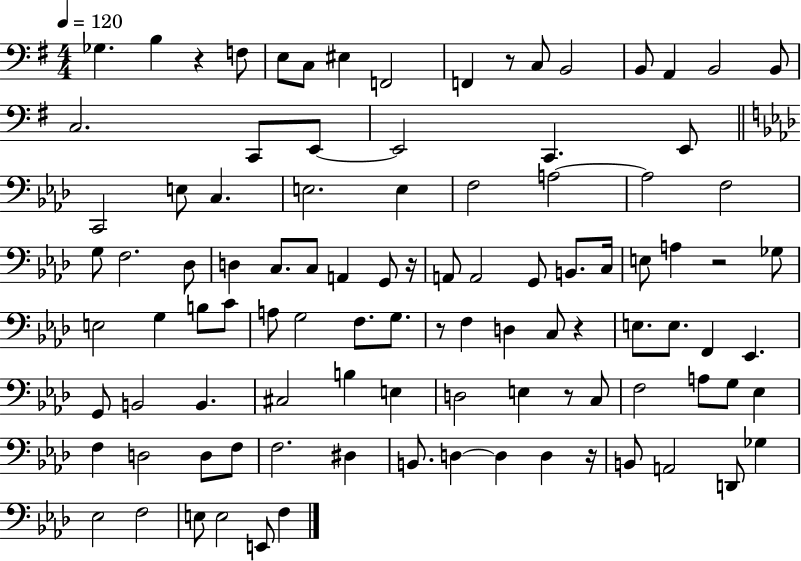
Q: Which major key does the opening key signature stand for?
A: G major